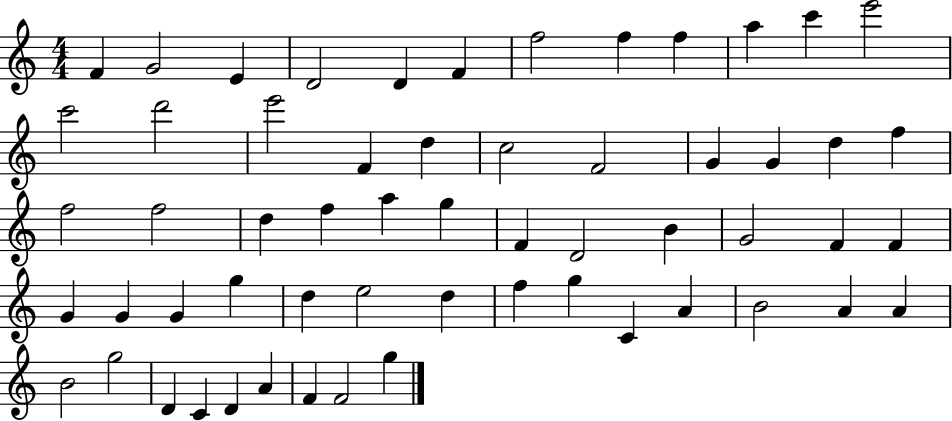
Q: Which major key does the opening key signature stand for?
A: C major